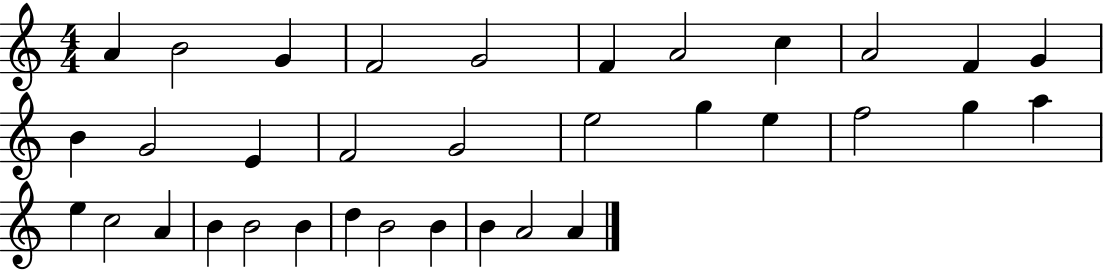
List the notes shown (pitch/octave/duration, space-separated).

A4/q B4/h G4/q F4/h G4/h F4/q A4/h C5/q A4/h F4/q G4/q B4/q G4/h E4/q F4/h G4/h E5/h G5/q E5/q F5/h G5/q A5/q E5/q C5/h A4/q B4/q B4/h B4/q D5/q B4/h B4/q B4/q A4/h A4/q